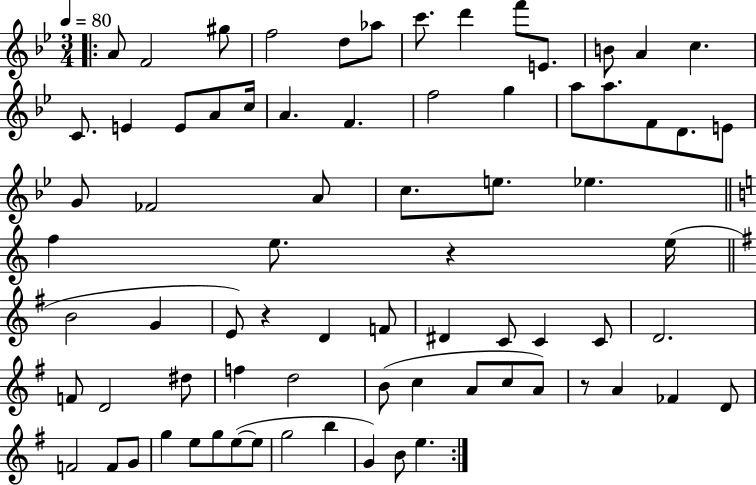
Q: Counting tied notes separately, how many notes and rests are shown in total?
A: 75